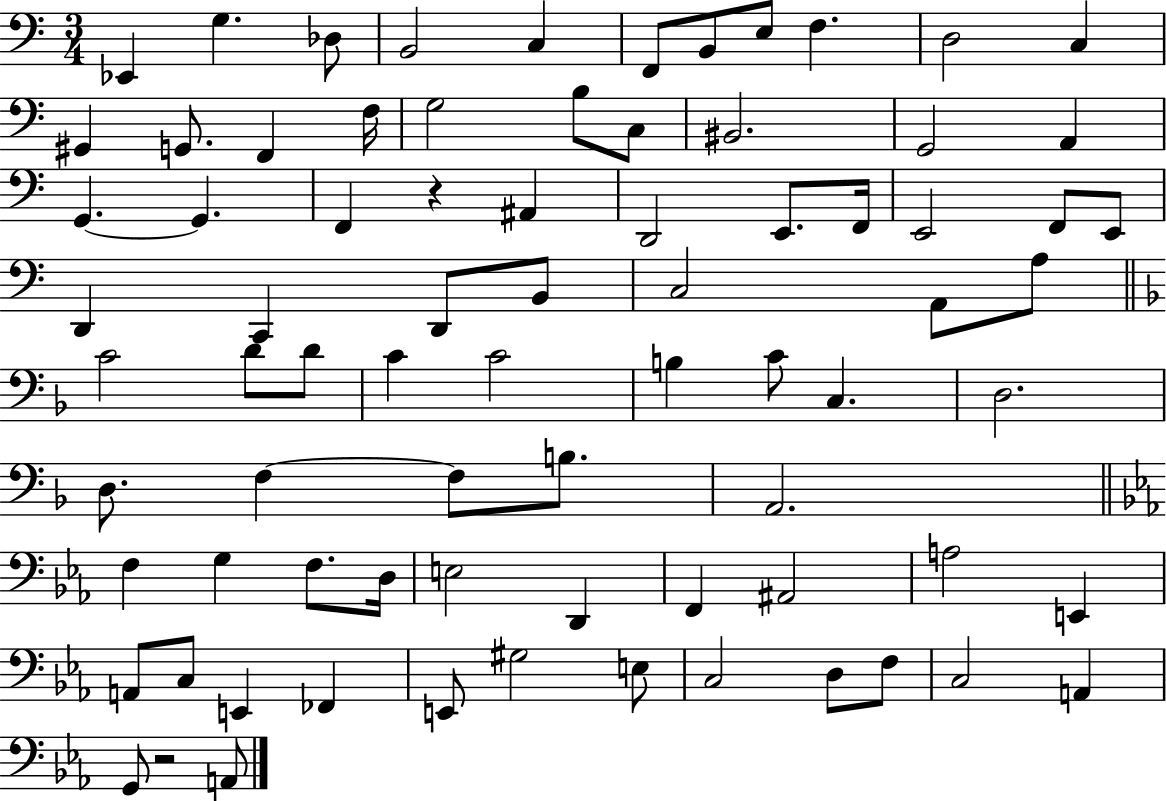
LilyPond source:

{
  \clef bass
  \numericTimeSignature
  \time 3/4
  \key c \major
  ees,4 g4. des8 | b,2 c4 | f,8 b,8 e8 f4. | d2 c4 | \break gis,4 g,8. f,4 f16 | g2 b8 c8 | bis,2. | g,2 a,4 | \break g,4.~ g,4. | f,4 r4 ais,4 | d,2 e,8. f,16 | e,2 f,8 e,8 | \break d,4 c,4 d,8 b,8 | c2 a,8 a8 | \bar "||" \break \key d \minor c'2 d'8 d'8 | c'4 c'2 | b4 c'8 c4. | d2. | \break d8. f4~ f8 b8. | a,2. | \bar "||" \break \key c \minor f4 g4 f8. d16 | e2 d,4 | f,4 ais,2 | a2 e,4 | \break a,8 c8 e,4 fes,4 | e,8 gis2 e8 | c2 d8 f8 | c2 a,4 | \break g,8 r2 a,8 | \bar "|."
}